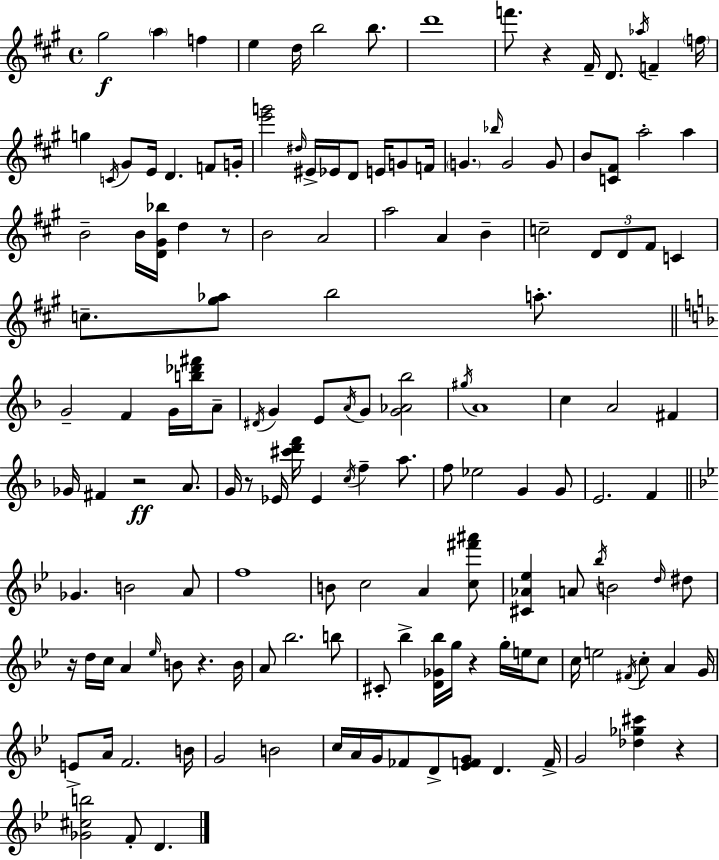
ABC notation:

X:1
T:
M:C
L:1/8
K:A
!f!g4 a2 =f2 | e2 d/2 b4 b3/2 | d'8 | =f'3/2 z2 !tenuto!^F/2 D3/2 {/_a/2} !tenuto!=F2 =f/2 |
=g2 {/=C/2} ^G E/2 D3 =F .=G/2 | [e'=g']4 {^d/2} !accent!^E/2 _E/2 =D =E/2 =G =F/2 | =G3 {_b/2} =G4 =G | B [=CF] .a4 a2 |
!tenuto!B4 B/2 [DG_b]/2 d2 z | B4 A4 | a4 A2 !tenuto!B2 | !tenuto!=c4 (3D D F =C2 |
!tenuto!=c3/2 [g_a] b4 .=a3/2 ||
K:Dm
!tenuto!G4 F2 G/2 [=b_d'^f']/2 !tenuto!A | {/^D/2} G2 E {/A/2} G [G_Ab]4 | {/^g/2} A8 | c2 A4 ^F2 |
_G/2 ^F2 !ff!z4 A3/2 | G/2 z _E/2 [^c'd'f']/2 _E2 {/=c/2} !tenuto!f2 a3/2 | f _e4 G2 G | E6 F2 ||
K:Bb
_G3 =B4 A | f8 | =B c4 A2 [c^f'^a'] | [^C_Ae]2 =A {/b/2} =B4 {d/2} ^d |
z/2 d/2 c/2 A2 {e/2} =B z3 =B/2 | A b6 =b | .^C !accent!b2 [D_Gb]/2 =g/2 z2 .=g/2 =e/2 =c | c/2 =e4 {/^F/2} .c A2 G/2 |
!accent!=E A/2 F6 =B/2 | G4 =B4 | c/2 A/2 G/2 _F !accent!D [E=FG] D3 !accent!=F/2 | G4 [_d_g^c']2 z2 |
[_G^c=b]4 .F D3 |]